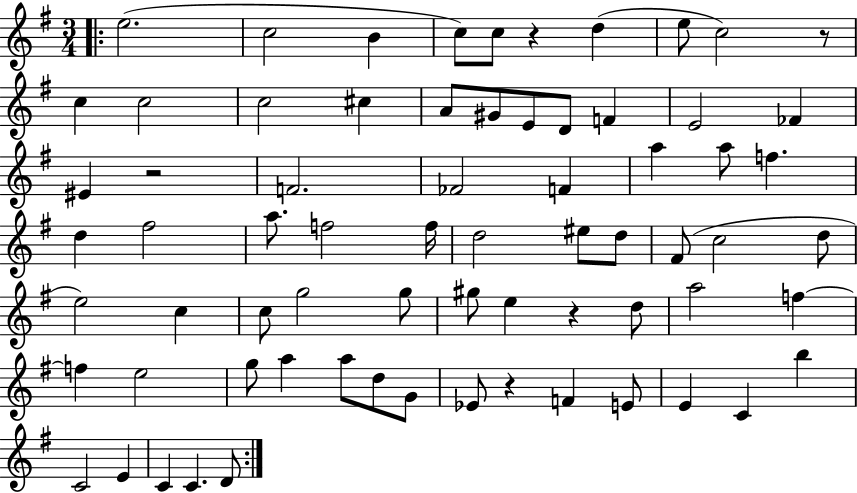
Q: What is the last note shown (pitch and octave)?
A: D4